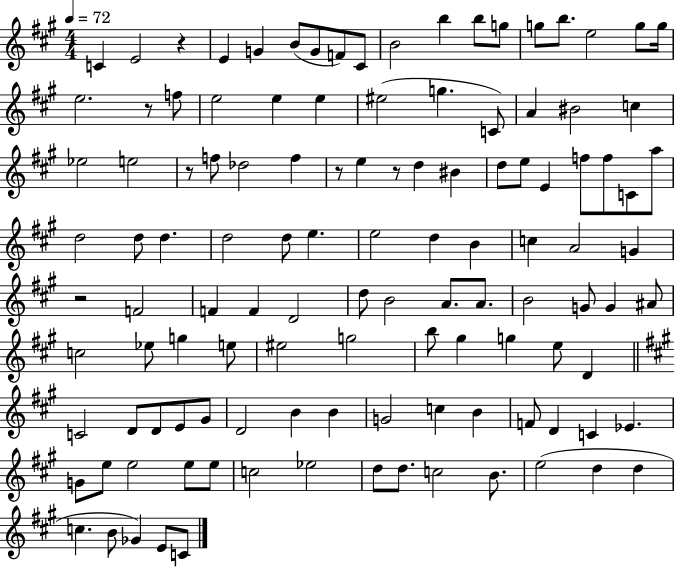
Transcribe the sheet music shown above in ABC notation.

X:1
T:
M:4/4
L:1/8
Q:1/4=72
K:A
=C2 E4 z2 | E2 =G2 (B =G =F) C | B4 b2 b =g | =g b3/2 e4 =g =g/2 |
e6 z =f | e4 e2 e2 | (^e4 =g3 =C) | A2 ^B4 =c2 |
_e4 =e4 | z =f _d4 =f2 | z e2 z d2 ^B2 | d e E2 =f =f =C a |
d4 d d3 | d4 d e3 | e4 d2 B2 | =c2 A4 =G2 |
z4 =F4 | =F2 =F2 D4 | d B4 A3/2 A3/2 | B4 =G =G2 ^A |
=c4 _e =g2 =e | ^e4 =g4 | b g2 =g2 e D2 ||
K:A
=C4 D D E G | D4 B2 B2 | =G4 =c2 B2 | =F D2 =C2 _E3 |
=G e e4 e e | =c4 _e4 | d d3/2 =c4 B3/2 | (e4 d2 d2 |
=c3 B _G2) E =C |]